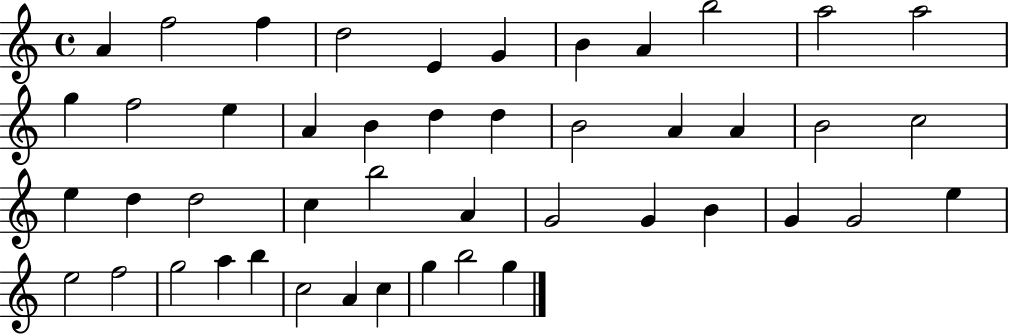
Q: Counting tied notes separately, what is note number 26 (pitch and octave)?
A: D5